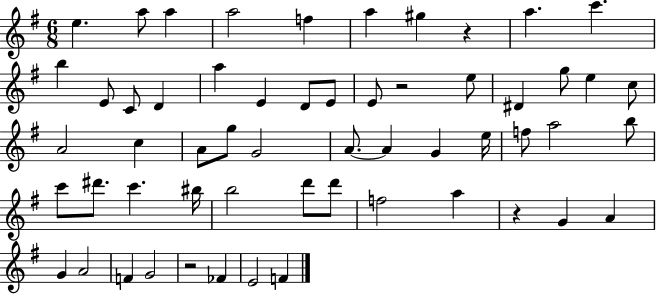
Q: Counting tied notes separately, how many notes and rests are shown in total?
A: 57